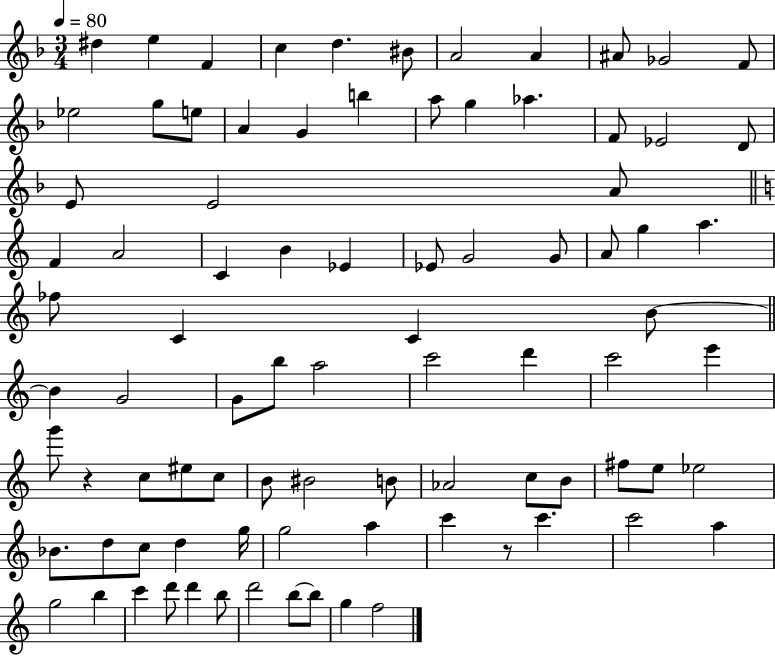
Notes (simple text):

D#5/q E5/q F4/q C5/q D5/q. B#4/e A4/h A4/q A#4/e Gb4/h F4/e Eb5/h G5/e E5/e A4/q G4/q B5/q A5/e G5/q Ab5/q. F4/e Eb4/h D4/e E4/e E4/h A4/e F4/q A4/h C4/q B4/q Eb4/q Eb4/e G4/h G4/e A4/e G5/q A5/q. Fb5/e C4/q C4/q B4/e B4/q G4/h G4/e B5/e A5/h C6/h D6/q C6/h E6/q G6/e R/q C5/e E#5/e C5/e B4/e B#4/h B4/e Ab4/h C5/e B4/e F#5/e E5/e Eb5/h Bb4/e. D5/e C5/e D5/q G5/s G5/h A5/q C6/q R/e C6/q. C6/h A5/q G5/h B5/q C6/q D6/e D6/q B5/e D6/h B5/e B5/e G5/q F5/h